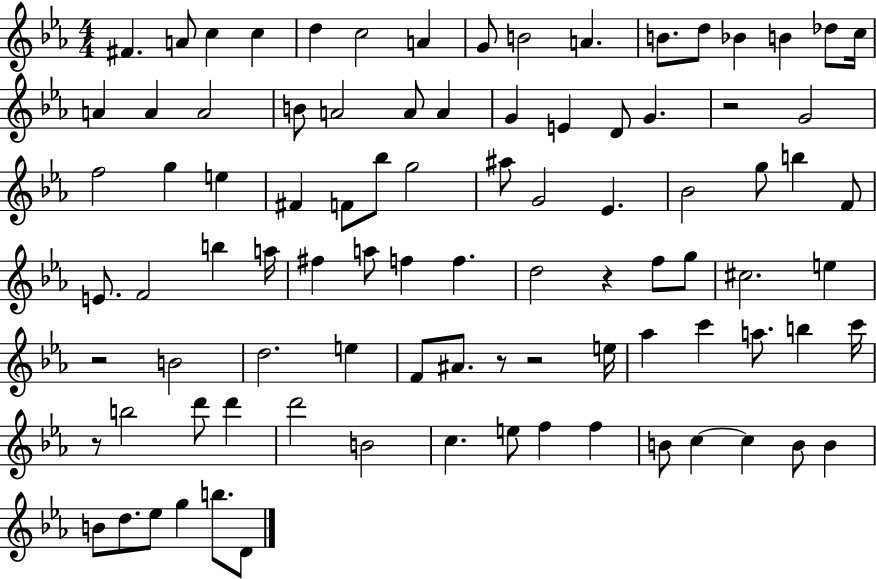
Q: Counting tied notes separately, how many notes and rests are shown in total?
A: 92